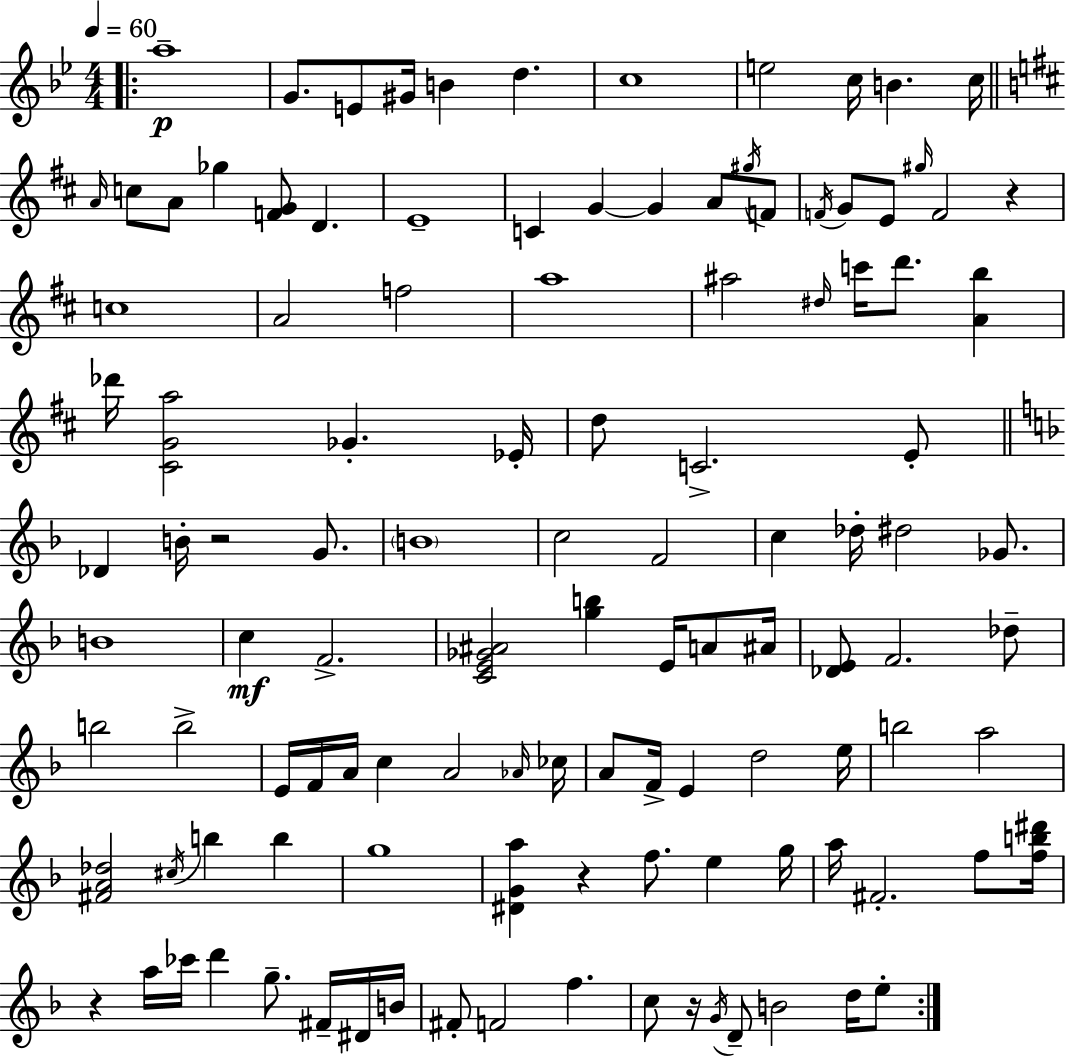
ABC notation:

X:1
T:
M:4/4
L:1/8
Q:1/4=60
K:Bb
|: !p!!tenuto!a8 | G3/2 =E ^G/2 =B2 d3 | c8 | =e4 c/2 =B3 c/2 ||
K:Bm
{A/2} =c A _g2 [=F=G] D3 | !tenuto!E8 | =C2 G2- G2 A {/^g/2} =F | {/=F/2} G E {^g/2} =F4 z2 |
=c8 | A4 =f4 | a8 | ^a4 {^d/2} =c'/2 =d'3/2 [=Ab]2 |
_d'/2 [CGa]4 ._G3 ._E/2 | d !accent!=C6 .E ||
K:F
_D2 .=B/2 z4 G3/2 | =B8 | c4 F4 | c2 ._d/2 ^d4 _G3/2 |
=B8 | !mf!c2 !accent!F6 | [CE_G^A]4 [=g=b]2 E/2 =A ^A/2 | [_DE] F6 !tenuto!_d |
=b4 !accent!=b4 | E/2 F/2 A/2 c2 A4 {_A/2} _c/2 | A !accent!F/2 E2 d4 e/2 | =b4 a4 |
[^FA_d]4 {/^c/2} =b2 =b2 | g8 | [^DGa]2 z2 f3/2 e2 g/2 | a/2 .^F6 =f [=f=b^d']/2 |
z2 a/2 _c'/2 d'2 !tenuto!g3/2 !tenuto!^F/2 ^D/2 =B/2 | .^F =F4 =f3 | c z/2 {/G/2} !tenuto!D =B4 d/2 .e :|